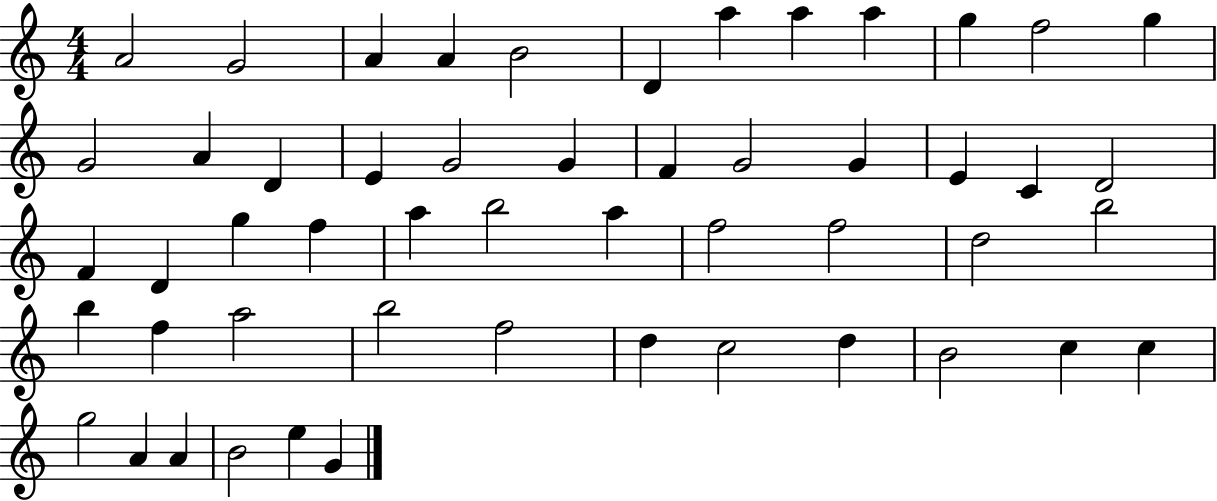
X:1
T:
M:4/4
L:1/8
K:C
A4 G4 | A2 A2 B4 | D2 a2 a2 a2 | g2 f4 g2 |
G4 A2 D2 | E2 G4 G2 | F2 G4 G2 | E2 C2 D4 |
F2 D2 g2 f2 | a2 b4 a2 | f4 f4 | d4 b4 |
b2 f2 a4 | b4 f4 | d2 c4 d2 | B4 c2 c2 |
g4 A2 A2 | B4 e2 G2 |]